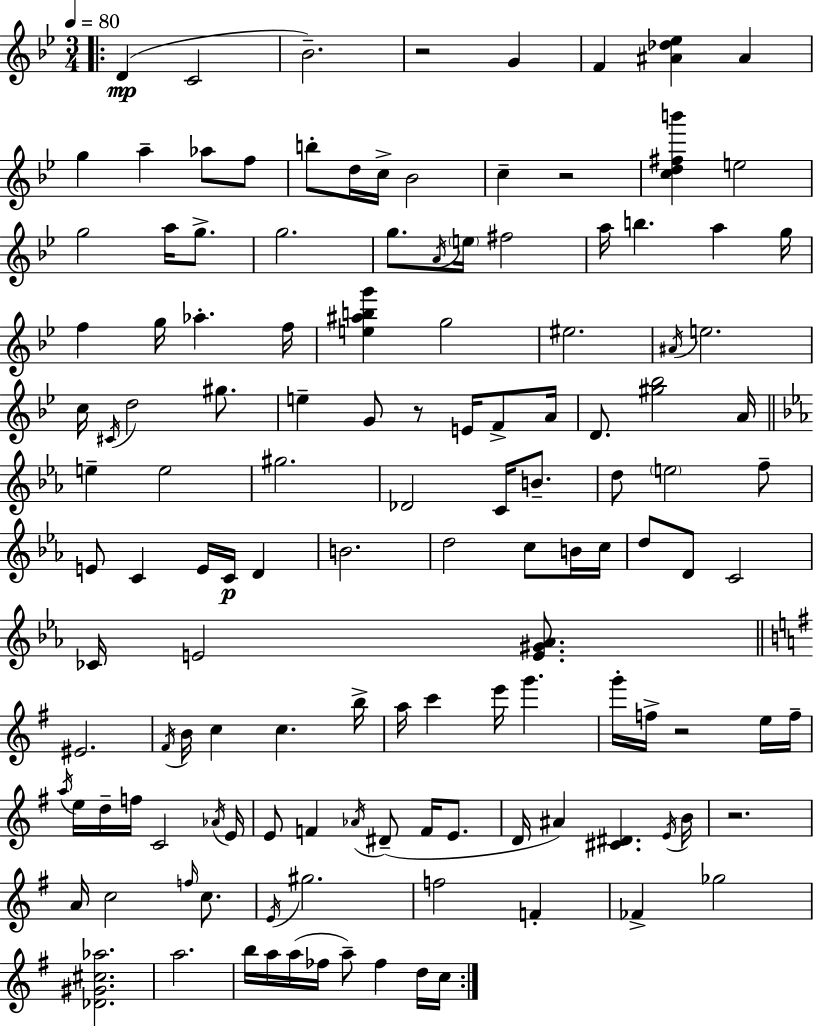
{
  \clef treble
  \numericTimeSignature
  \time 3/4
  \key bes \major
  \tempo 4 = 80
  \repeat volta 2 { \bar ".|:" d'4(\mp c'2 | bes'2.--) | r2 g'4 | f'4 <ais' des'' ees''>4 ais'4 | \break g''4 a''4-- aes''8 f''8 | b''8-. d''16 c''16-> bes'2 | c''4-- r2 | <c'' d'' fis'' b'''>4 e''2 | \break g''2 a''16 g''8.-> | g''2. | g''8. \acciaccatura { a'16 } \parenthesize e''16 fis''2 | a''16 b''4. a''4 g''16 | \break f''4 g''16 aes''4.-. f''16 | <e'' ais'' b'' g'''>4 g''2 | eis''2. | \acciaccatura { ais'16 } e''2. | \break c''16 \acciaccatura { cis'16 } d''2 gis''8. | e''4-- g'8 r8 e'16 f'8-> a'16 | d'8. <gis'' bes''>2 a'16 | \bar "||" \break \key ees \major e''4-- e''2 | gis''2. | des'2 c'16 b'8.-- | d''8 \parenthesize e''2 f''8-- | \break e'8 c'4 e'16 c'16\p d'4 | b'2. | d''2 c''8 b'16 c''16 | d''8 d'8 c'2 | \break ces'16 e'2 <e' gis' aes'>8. | \bar "||" \break \key g \major eis'2. | \acciaccatura { fis'16 } b'16 c''4 c''4. b''16-> | a''16 c'''4 e'''16 g'''4. | g'''16-. f''16-> r2 e''16 f''16-- | \break \acciaccatura { a''16 } e''16 d''16-- f''16 c'2 \acciaccatura { aes'16 } e'16 | e'8 f'4 \acciaccatura { aes'16 } dis'8--( f'16 e'8. | d'16 ais'4) <cis' dis'>4. \acciaccatura { e'16 } b'16 | r2. | \break a'16 c''2 \grace { f''16 } c''8. | \acciaccatura { e'16 } gis''2. | f''2 f'4-. | fes'4-> ges''2 | \break <des' gis' cis'' aes''>2. | a''2. | b''16 a''16 a''16( fes''16 a''8--) fes''4 d''16 c''16 | }
}